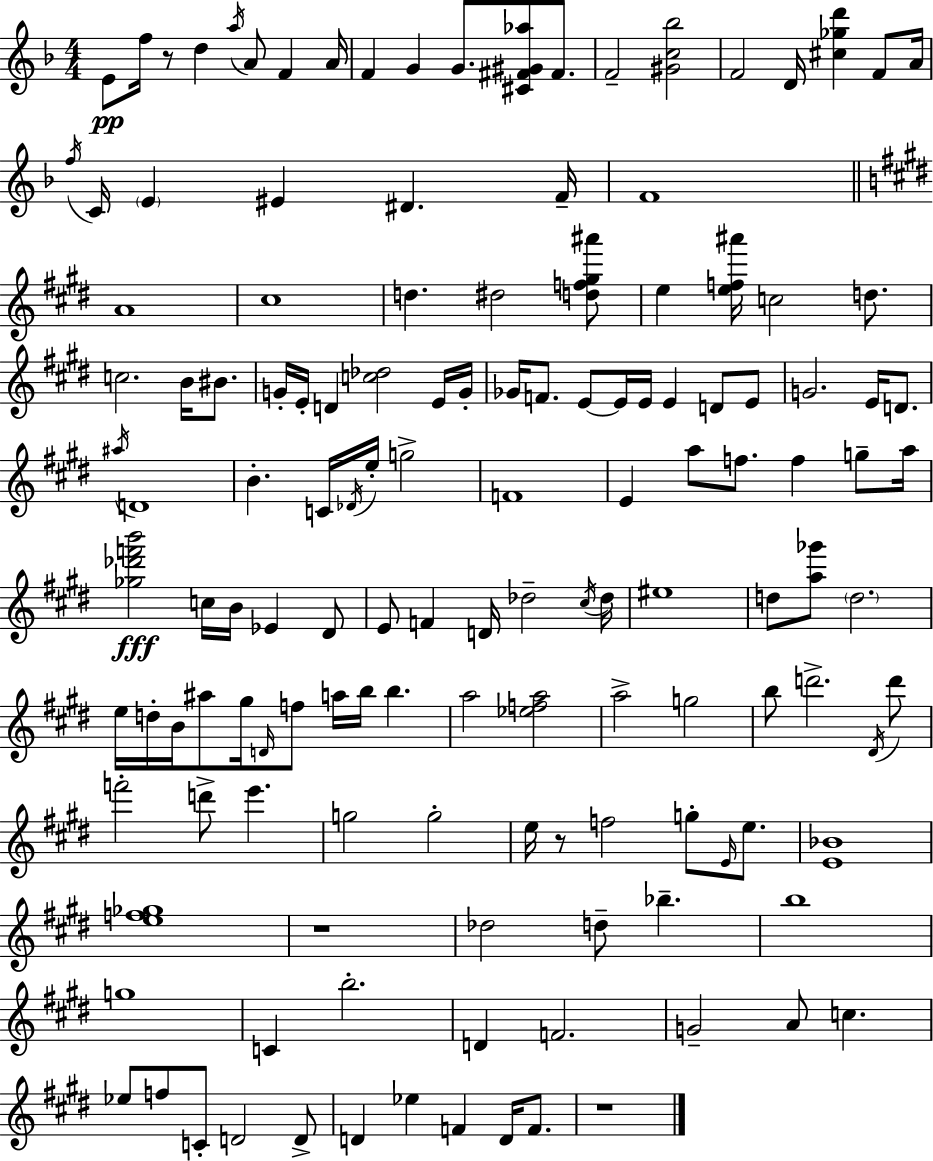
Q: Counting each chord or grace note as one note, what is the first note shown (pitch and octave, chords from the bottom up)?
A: E4